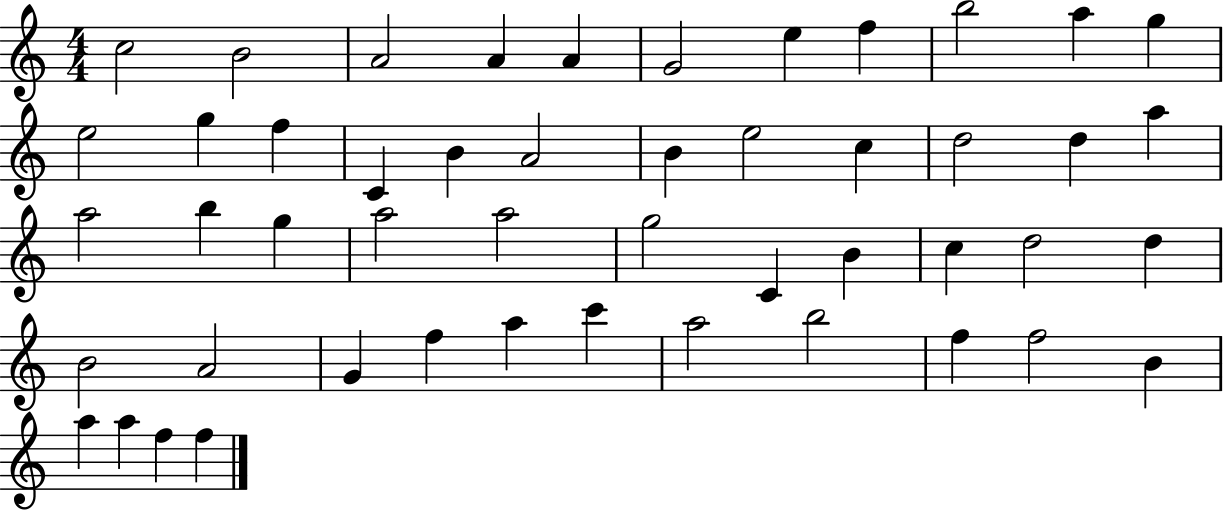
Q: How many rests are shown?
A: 0